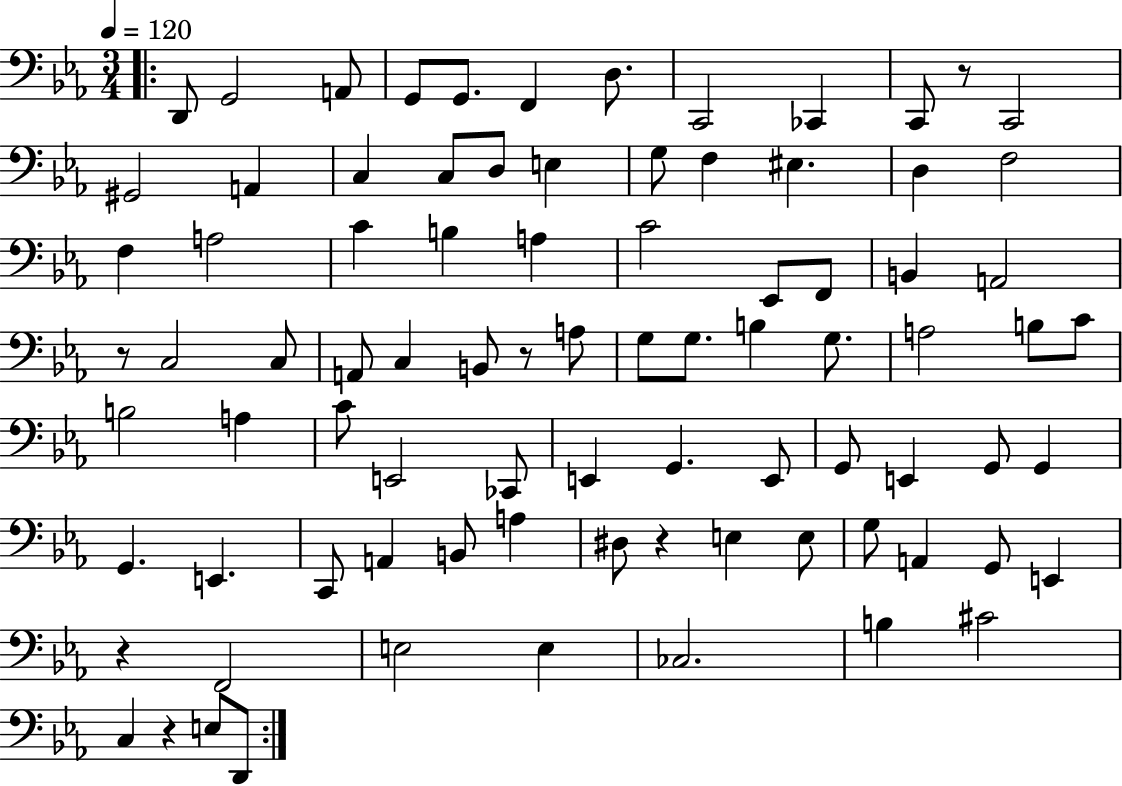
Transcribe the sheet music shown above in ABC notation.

X:1
T:
M:3/4
L:1/8
Q:1/4=120
K:Eb clef=bass
|: D,, G,,4 =A,, | G,, G,,3/2 F,,2 D,3/2 | C,,4 _C,,2 | C,, z C,,4 |
^G,,4 =A,,2 | C,2 C, D, =E,2 | G, F,2 ^E,3 | D,2 F,4 |
F,2 =A,4 | C2 =B,2 =A,2 | C4 E,, F,, | =B,,2 =A,,4 |
z C,4 C, | =A,, C,2 =B,, z =A, | G, G,3/2 =B,2 G,3/2 | =A,4 =B, C |
=B,4 =A,2 | C =E,,4 _C,, | =E,,2 G,,3 =E,, | G,, =E,,2 G,, G,,2 |
G,,3 =E,,3 | C,, =A,,2 =B,, =A,2 | ^D, z2 =E,2 =E, | G, =A,,2 G,, =E,,2 |
z2 F,,4 | =E,4 =E,2 | _C,6 | =B,2 ^C4 |
C,2 z2 =E, D,, :|